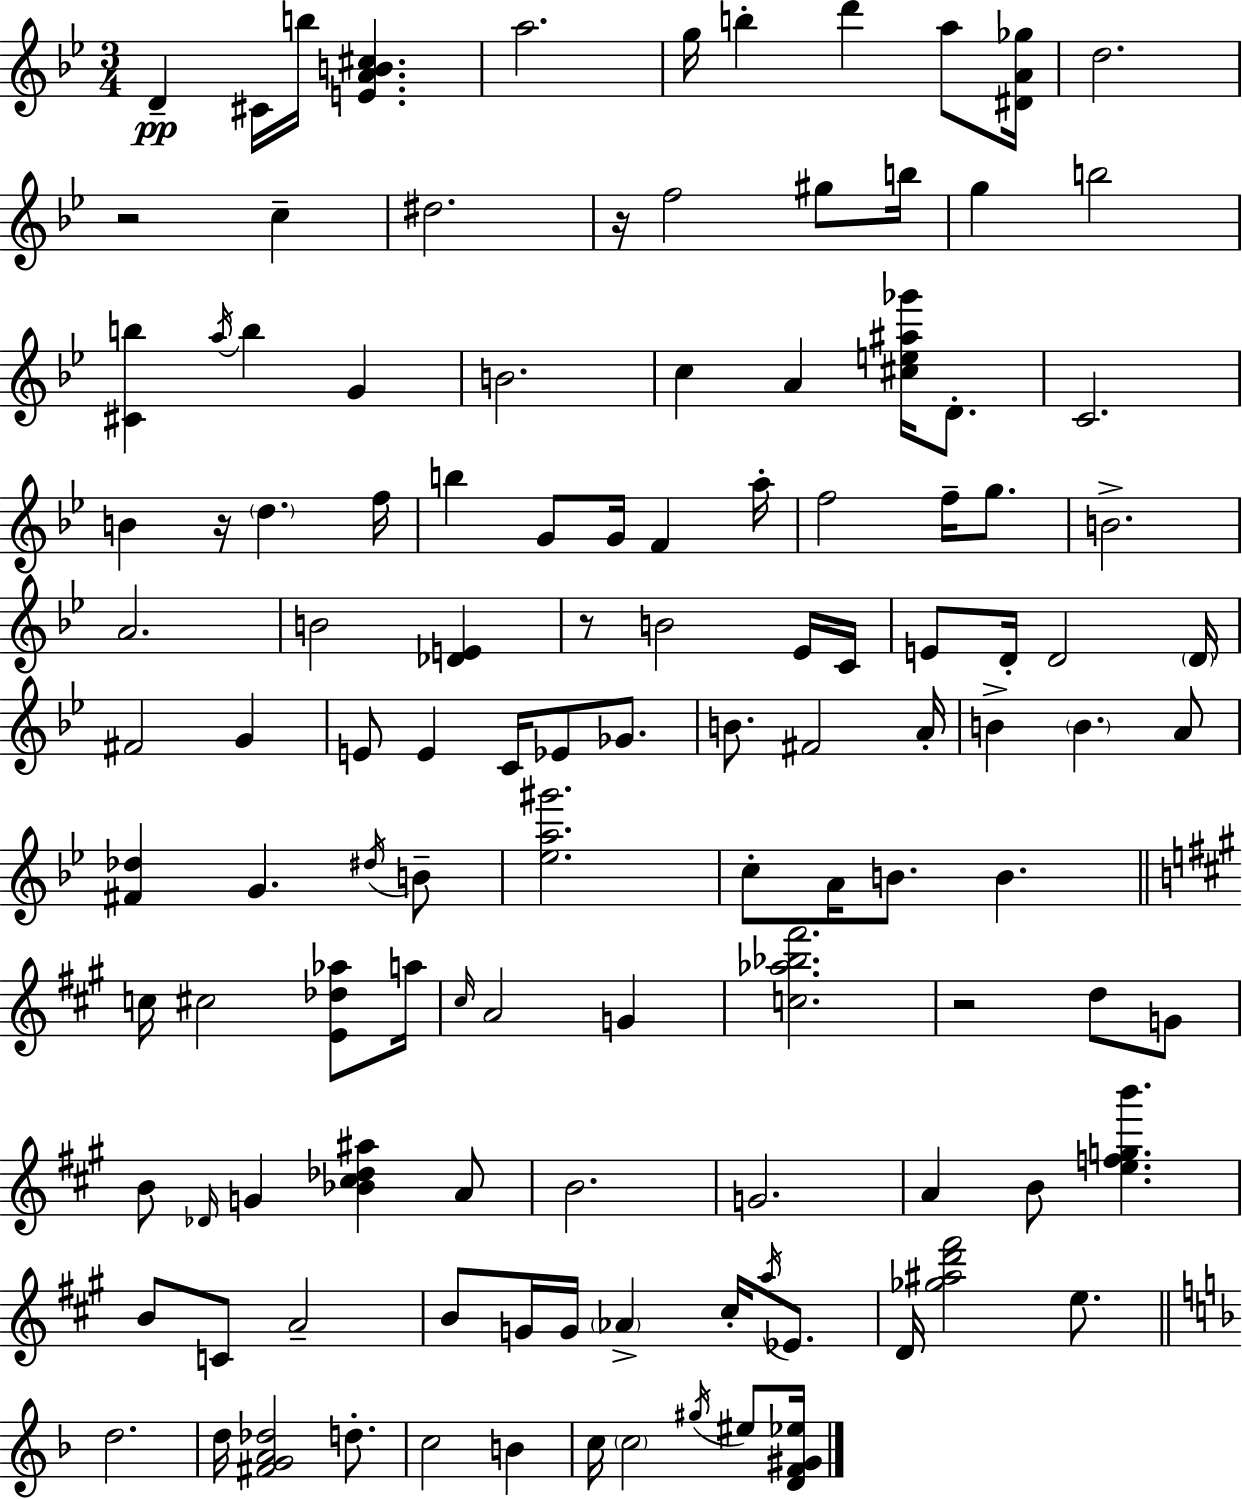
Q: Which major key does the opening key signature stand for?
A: Bb major